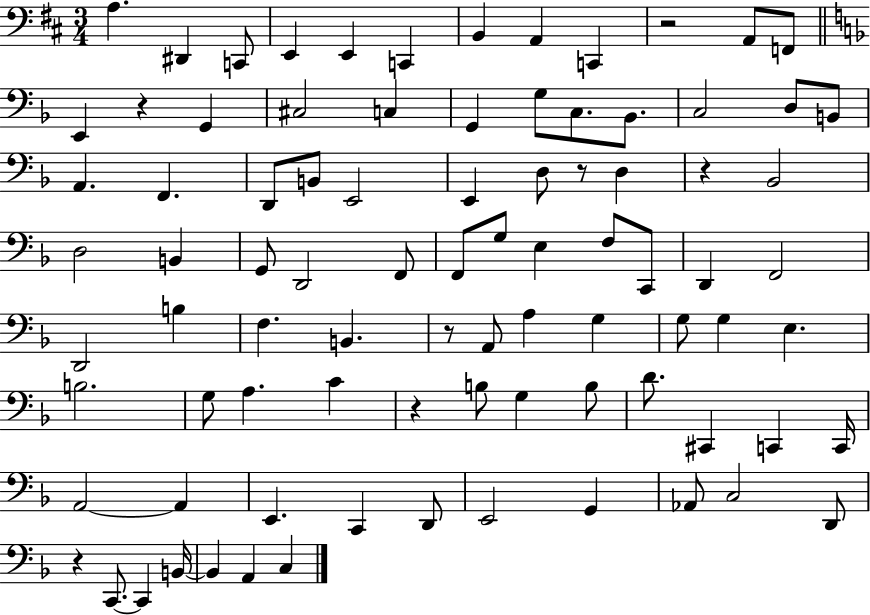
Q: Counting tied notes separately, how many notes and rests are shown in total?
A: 87